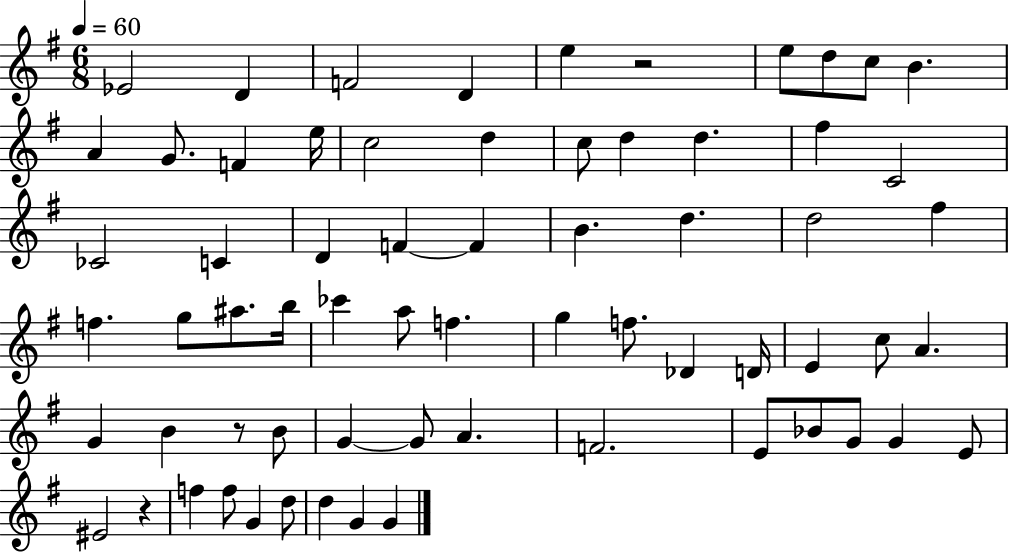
{
  \clef treble
  \numericTimeSignature
  \time 6/8
  \key g \major
  \tempo 4 = 60
  ees'2 d'4 | f'2 d'4 | e''4 r2 | e''8 d''8 c''8 b'4. | \break a'4 g'8. f'4 e''16 | c''2 d''4 | c''8 d''4 d''4. | fis''4 c'2 | \break ces'2 c'4 | d'4 f'4~ f'4 | b'4. d''4. | d''2 fis''4 | \break f''4. g''8 ais''8. b''16 | ces'''4 a''8 f''4. | g''4 f''8. des'4 d'16 | e'4 c''8 a'4. | \break g'4 b'4 r8 b'8 | g'4~ g'8 a'4. | f'2. | e'8 bes'8 g'8 g'4 e'8 | \break eis'2 r4 | f''4 f''8 g'4 d''8 | d''4 g'4 g'4 | \bar "|."
}